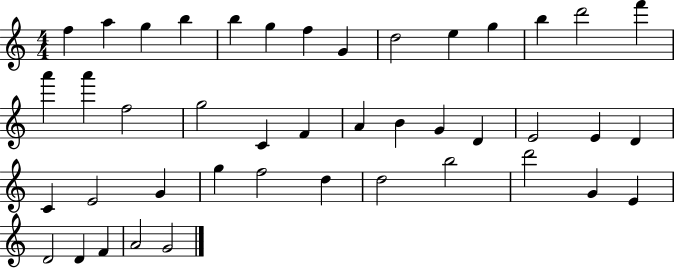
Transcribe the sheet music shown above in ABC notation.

X:1
T:
M:4/4
L:1/8
K:C
f2 a2 g2 b2 | b2 g2 f2 G2 | d4 e2 g2 | b2 d'4 f'2 |
a'2 a'2 f4 | g4 C2 F2 | A2 B2 G2 D2 | E4 E2 D2 |
C2 E4 G2 | g2 f4 d2 | d4 b4 | d'4 G2 E2 |
D4 D2 F2 | A4 G4 |]